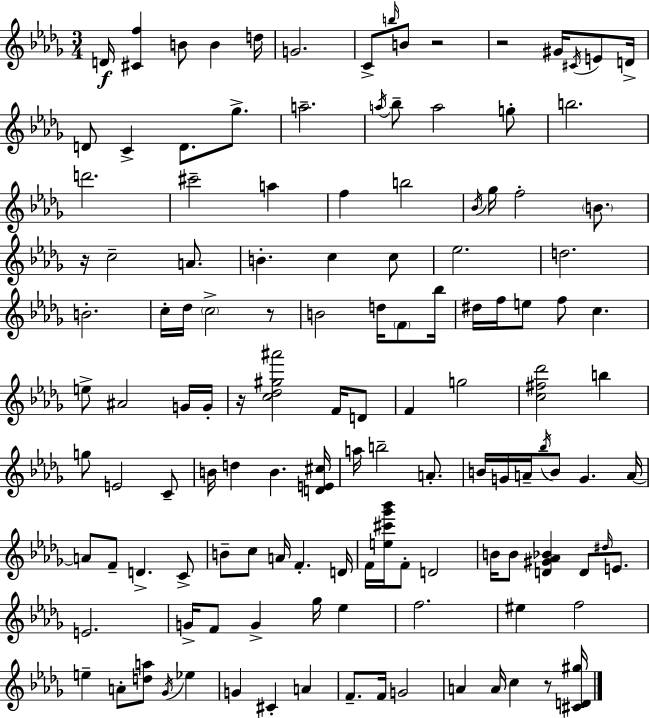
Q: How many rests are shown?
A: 6